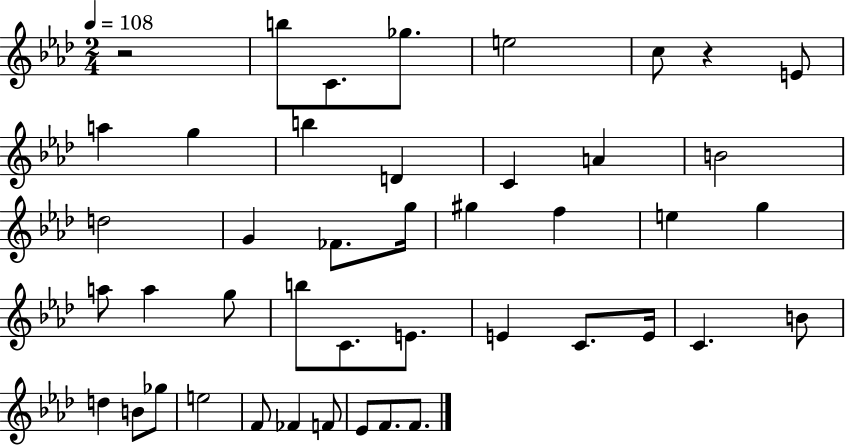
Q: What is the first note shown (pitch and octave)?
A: B5